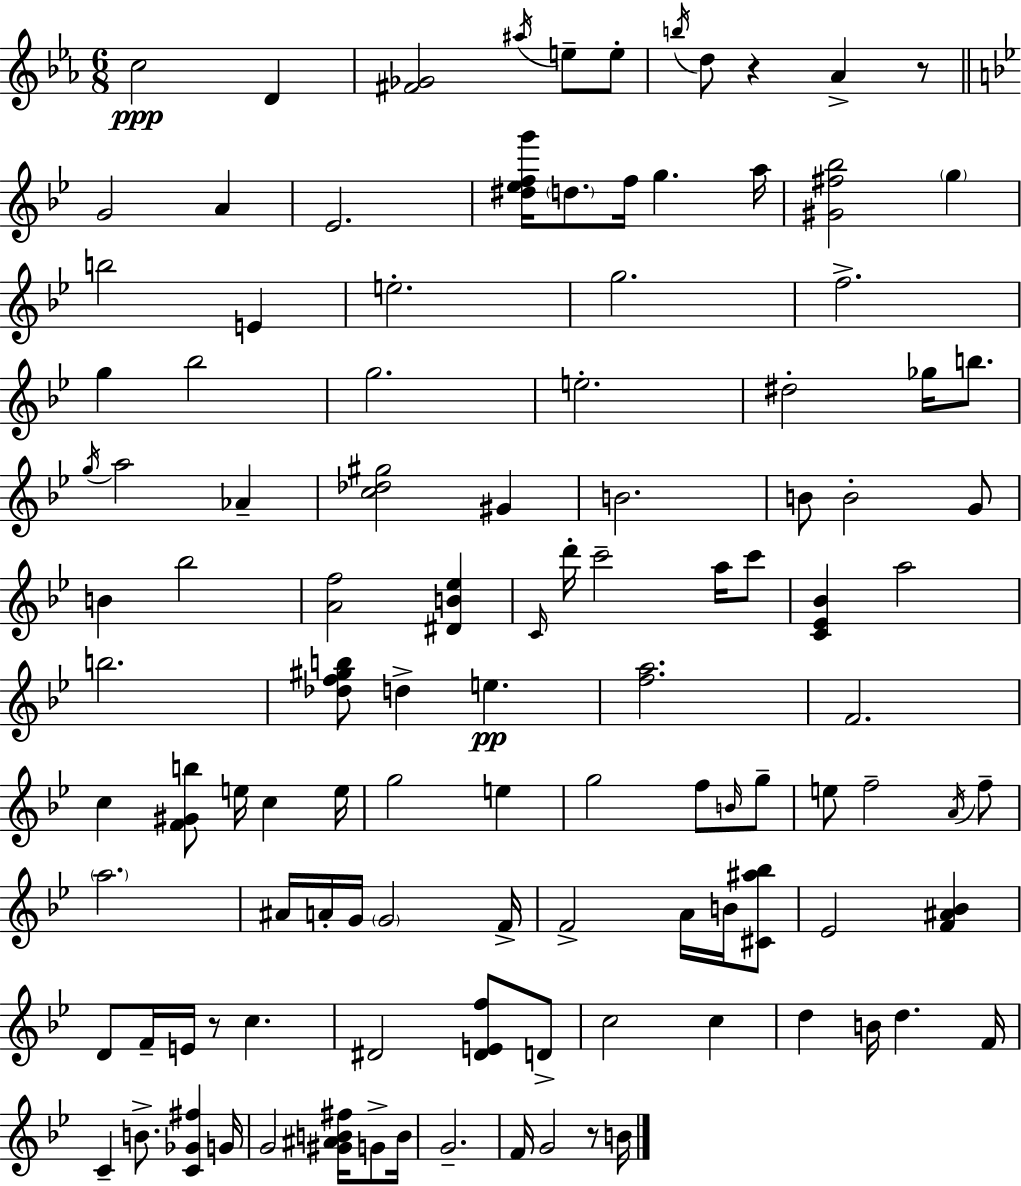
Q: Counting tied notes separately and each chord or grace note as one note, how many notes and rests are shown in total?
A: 113